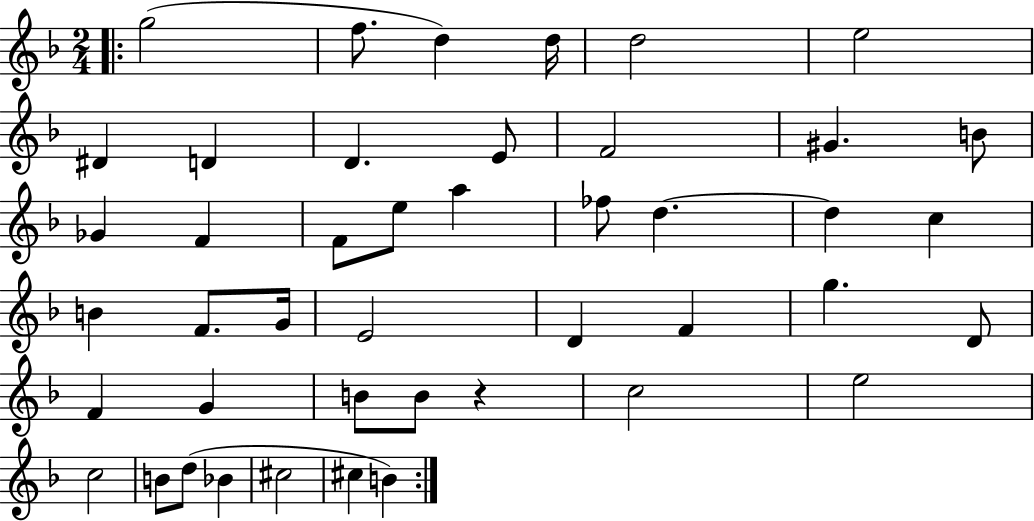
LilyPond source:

{
  \clef treble
  \numericTimeSignature
  \time 2/4
  \key f \major
  \repeat volta 2 { \bar ".|:" g''2( | f''8. d''4) d''16 | d''2 | e''2 | \break dis'4 d'4 | d'4. e'8 | f'2 | gis'4. b'8 | \break ges'4 f'4 | f'8 e''8 a''4 | fes''8 d''4.~ | d''4 c''4 | \break b'4 f'8. g'16 | e'2 | d'4 f'4 | g''4. d'8 | \break f'4 g'4 | b'8 b'8 r4 | c''2 | e''2 | \break c''2 | b'8 d''8( bes'4 | cis''2 | cis''4 b'4) | \break }
}